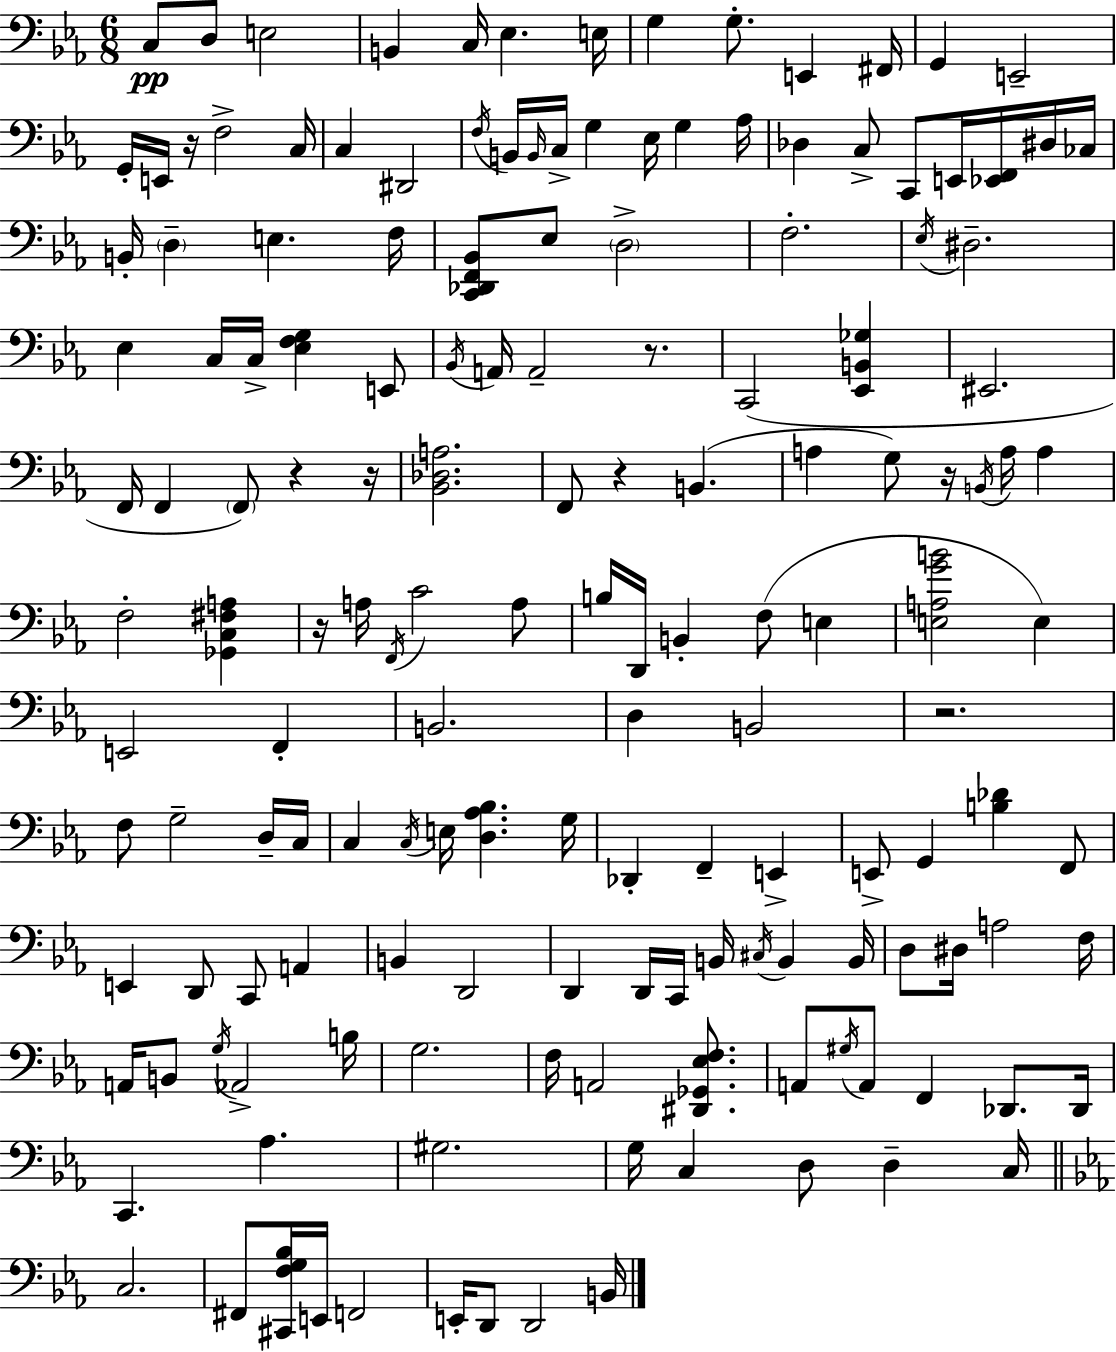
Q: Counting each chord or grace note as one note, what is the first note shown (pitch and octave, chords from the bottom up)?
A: C3